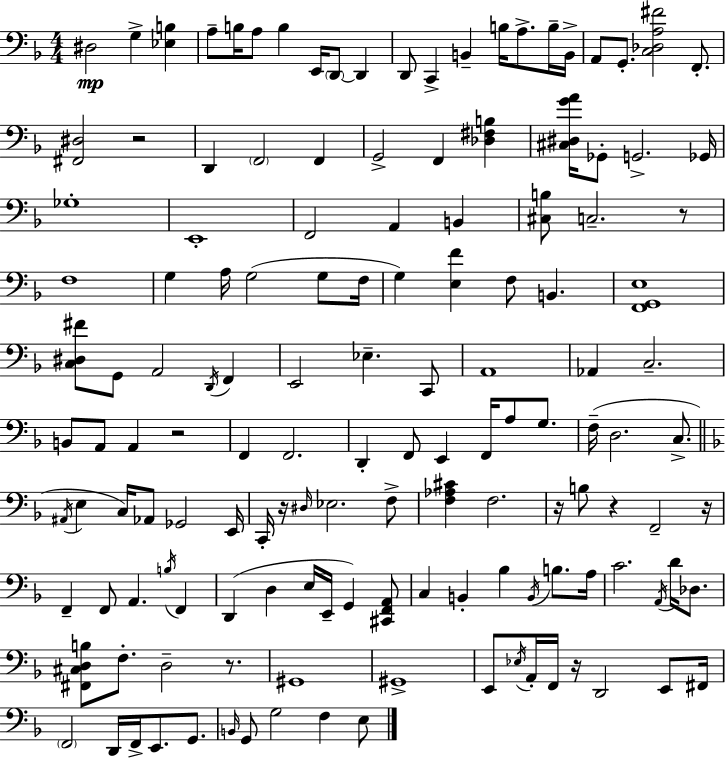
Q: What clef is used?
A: bass